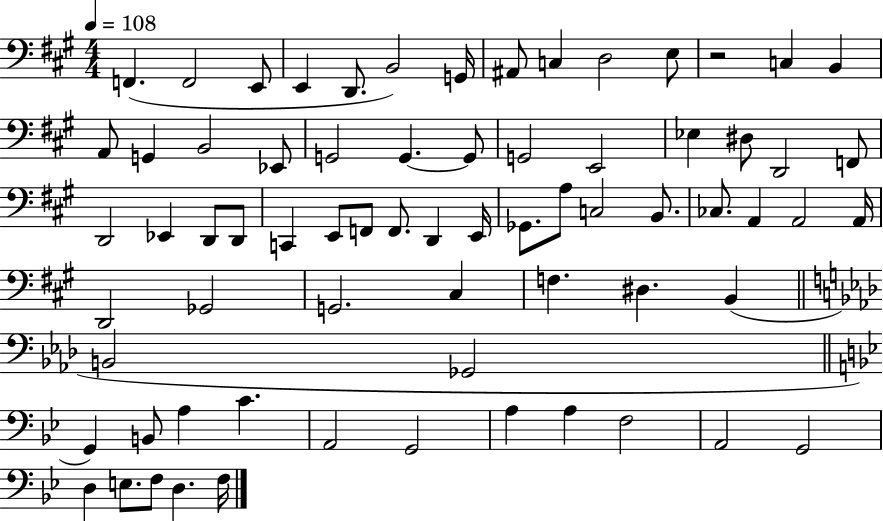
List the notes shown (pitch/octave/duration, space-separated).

F2/q. F2/h E2/e E2/q D2/e. B2/h G2/s A#2/e C3/q D3/h E3/e R/h C3/q B2/q A2/e G2/q B2/h Eb2/e G2/h G2/q. G2/e G2/h E2/h Eb3/q D#3/e D2/h F2/e D2/h Eb2/q D2/e D2/e C2/q E2/e F2/e F2/e. D2/q E2/s Gb2/e. A3/e C3/h B2/e. Cb3/e. A2/q A2/h A2/s D2/h Gb2/h G2/h. C#3/q F3/q. D#3/q. B2/q B2/h Gb2/h G2/q B2/e A3/q C4/q. A2/h G2/h A3/q A3/q F3/h A2/h G2/h D3/q E3/e. F3/e D3/q. F3/s